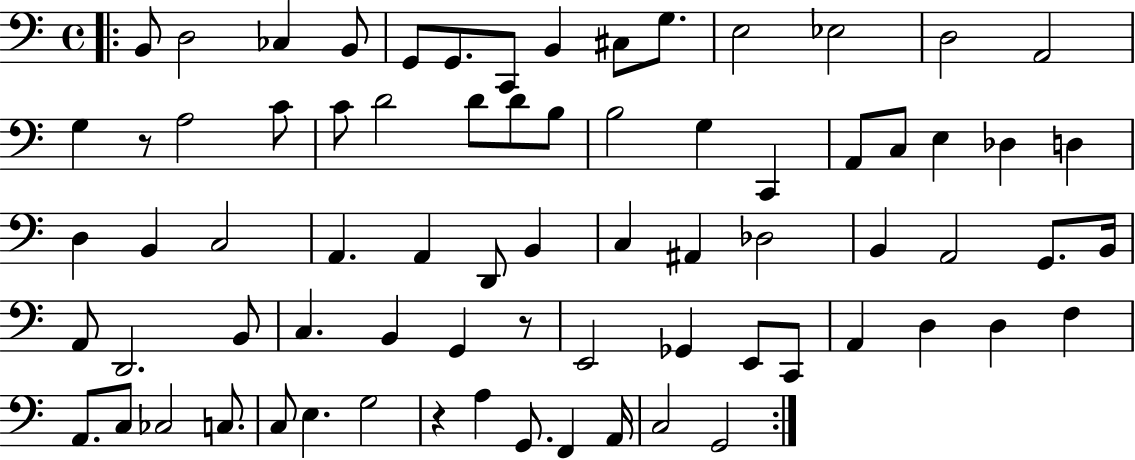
{
  \clef bass
  \time 4/4
  \defaultTimeSignature
  \key c \major
  \repeat volta 2 { \bar ".|:" b,8 d2 ces4 b,8 | g,8 g,8. c,8 b,4 cis8 g8. | e2 ees2 | d2 a,2 | \break g4 r8 a2 c'8 | c'8 d'2 d'8 d'8 b8 | b2 g4 c,4 | a,8 c8 e4 des4 d4 | \break d4 b,4 c2 | a,4. a,4 d,8 b,4 | c4 ais,4 des2 | b,4 a,2 g,8. b,16 | \break a,8 d,2. b,8 | c4. b,4 g,4 r8 | e,2 ges,4 e,8 c,8 | a,4 d4 d4 f4 | \break a,8. c8 ces2 c8. | c8 e4. g2 | r4 a4 g,8. f,4 a,16 | c2 g,2 | \break }
}